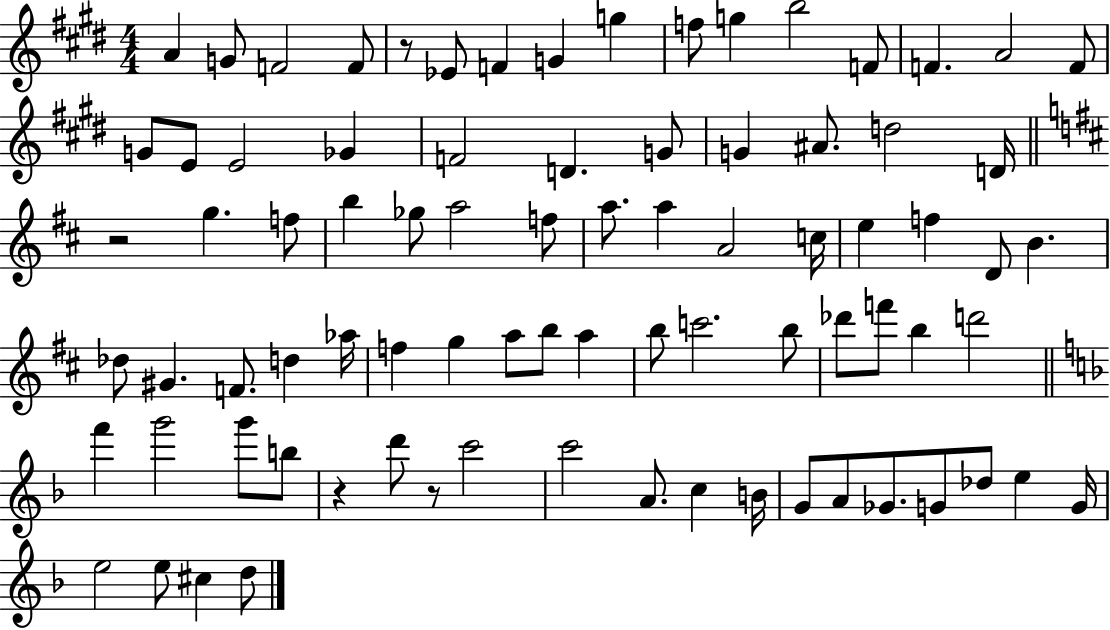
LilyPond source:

{
  \clef treble
  \numericTimeSignature
  \time 4/4
  \key e \major
  a'4 g'8 f'2 f'8 | r8 ees'8 f'4 g'4 g''4 | f''8 g''4 b''2 f'8 | f'4. a'2 f'8 | \break g'8 e'8 e'2 ges'4 | f'2 d'4. g'8 | g'4 ais'8. d''2 d'16 | \bar "||" \break \key d \major r2 g''4. f''8 | b''4 ges''8 a''2 f''8 | a''8. a''4 a'2 c''16 | e''4 f''4 d'8 b'4. | \break des''8 gis'4. f'8. d''4 aes''16 | f''4 g''4 a''8 b''8 a''4 | b''8 c'''2. b''8 | des'''8 f'''8 b''4 d'''2 | \break \bar "||" \break \key d \minor f'''4 g'''2 g'''8 b''8 | r4 d'''8 r8 c'''2 | c'''2 a'8. c''4 b'16 | g'8 a'8 ges'8. g'8 des''8 e''4 g'16 | \break e''2 e''8 cis''4 d''8 | \bar "|."
}